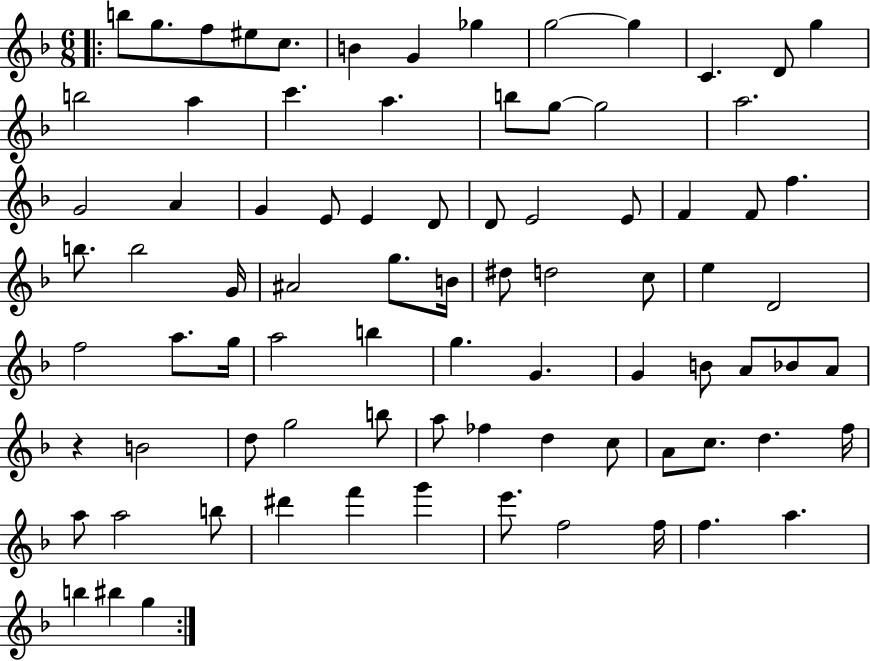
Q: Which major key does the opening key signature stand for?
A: F major